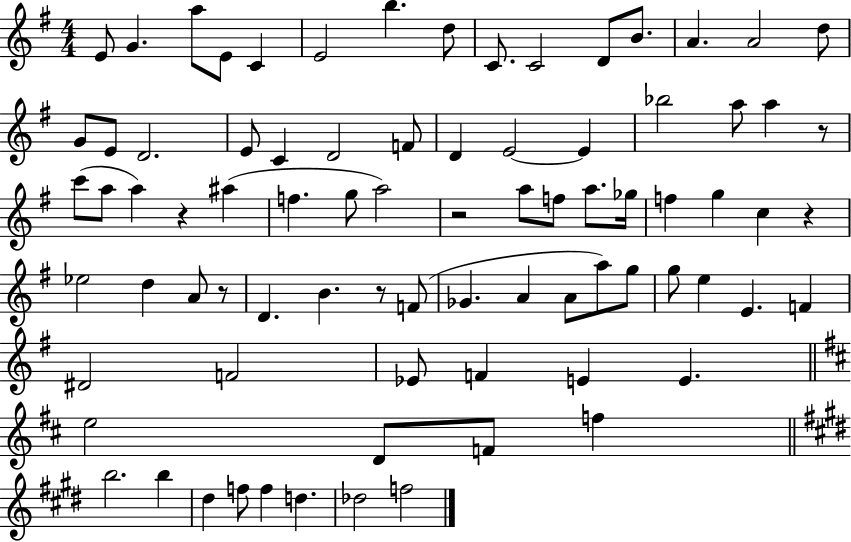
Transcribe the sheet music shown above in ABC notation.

X:1
T:
M:4/4
L:1/8
K:G
E G3 a E C2 | E4 b3 d | C3/2 C4 D B3/2 | A3 A4 d |
G E D6 | E C2 D4 =F | D2 E4- E2 | _b4 a a2 z |
(c' a a2) z2 (^a2 | =f3 g a4) | z4 a =f a3/2 _g/2 | =f2 g2 c2 z2 |
_e4 d2 A z | D3 B3 z (=F | _G3 A2 A a) =g | g e2 E3 =F2 |
^D4 =F4 | _E =F2 =E2 =E3 ||
K:D
e4 D =F =f2 ||
K:E
b6 b2 | d2 =f =f2 =d3 | _d4 =f4 |]